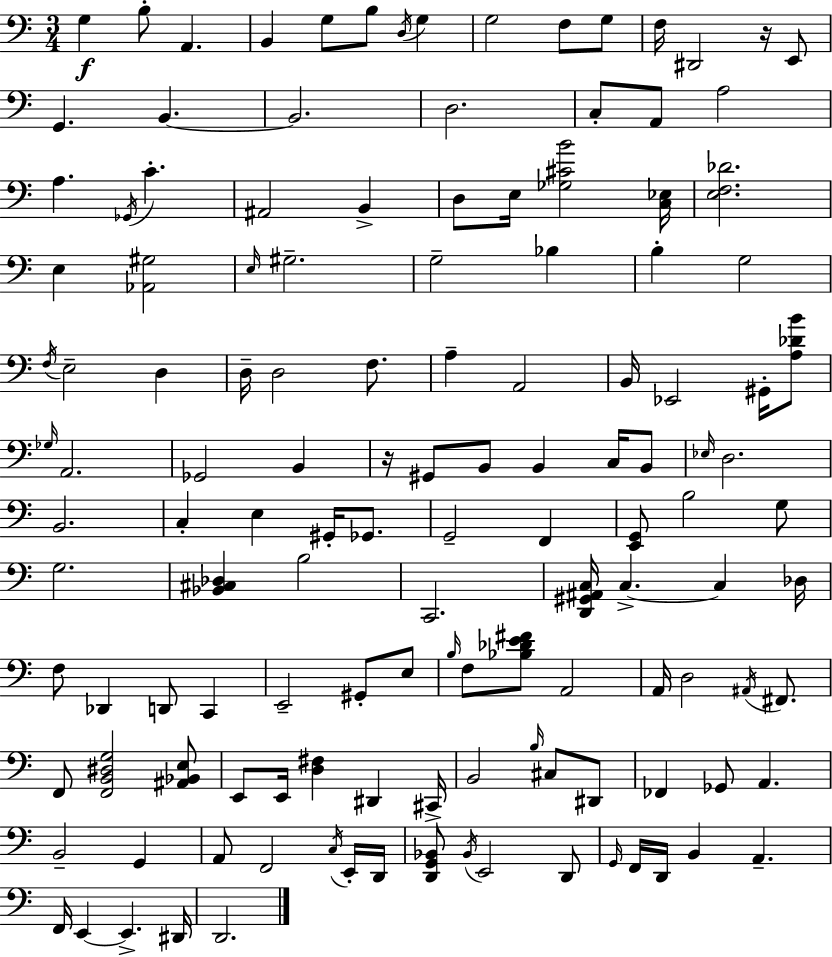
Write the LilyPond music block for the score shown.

{
  \clef bass
  \numericTimeSignature
  \time 3/4
  \key a \minor
  g4\f b8-. a,4. | b,4 g8 b8 \acciaccatura { d16 } g4 | g2 f8 g8 | f16 dis,2 r16 e,8 | \break g,4. b,4.~ | b,2. | d2. | c8-. a,8 a2 | \break a4. \acciaccatura { ges,16 } c'4.-. | ais,2 b,4-> | d8 e16 <ges cis' b'>2 <c ees>16 | <e f des'>2. | \break e4 <aes, gis>2 | \grace { e16 } gis2.-- | g2-- bes4 | b4-. g2 | \break \acciaccatura { f16 } e2-- d4 | d16-- d2 f8. | a4-- a,2 | b,16 ees,2 gis,16-. <a des' b'>8 | \break \grace { ges16 } a,2. | ges,2 b,4 | r16 gis,8 b,8 b,4 c16 b,8 | \grace { ees16 } d2. | \break b,2. | c4-. e4 gis,16-. ges,8. | g,2-- f,4 | <e, g,>8 b2 g8 | \break g2. | <bes, cis des>4 b2 | c,2. | <d, gis, ais, c>16 c4.->~ c4 des16 | \break f8 des,4 d,8 c,4 | e,2-- gis,8-. e8 | \grace { b16 } f8 <bes des' e' fis'>8 a,2 | a,16 d2 \acciaccatura { ais,16 } fis,8. | \break f,8 <f, b, dis g>2 <ais, bes, e>8 | e,8 e,16 <d fis>4 dis,4 cis,16-> | b,2 \grace { b16 } cis8 dis,8 | fes,4 ges,8 a,4. | \break b,2-- g,4 | a,8 f,2 \acciaccatura { c16 } e,16-. d,16 | <d, g, bes,>8 \acciaccatura { bes,16 } e,2 d,8 | \grace { g,16 } f,16 d,16 b,4 a,4.-- | \break f,16 e,4~ e,4.-> dis,16 | d,2. | \bar "|."
}